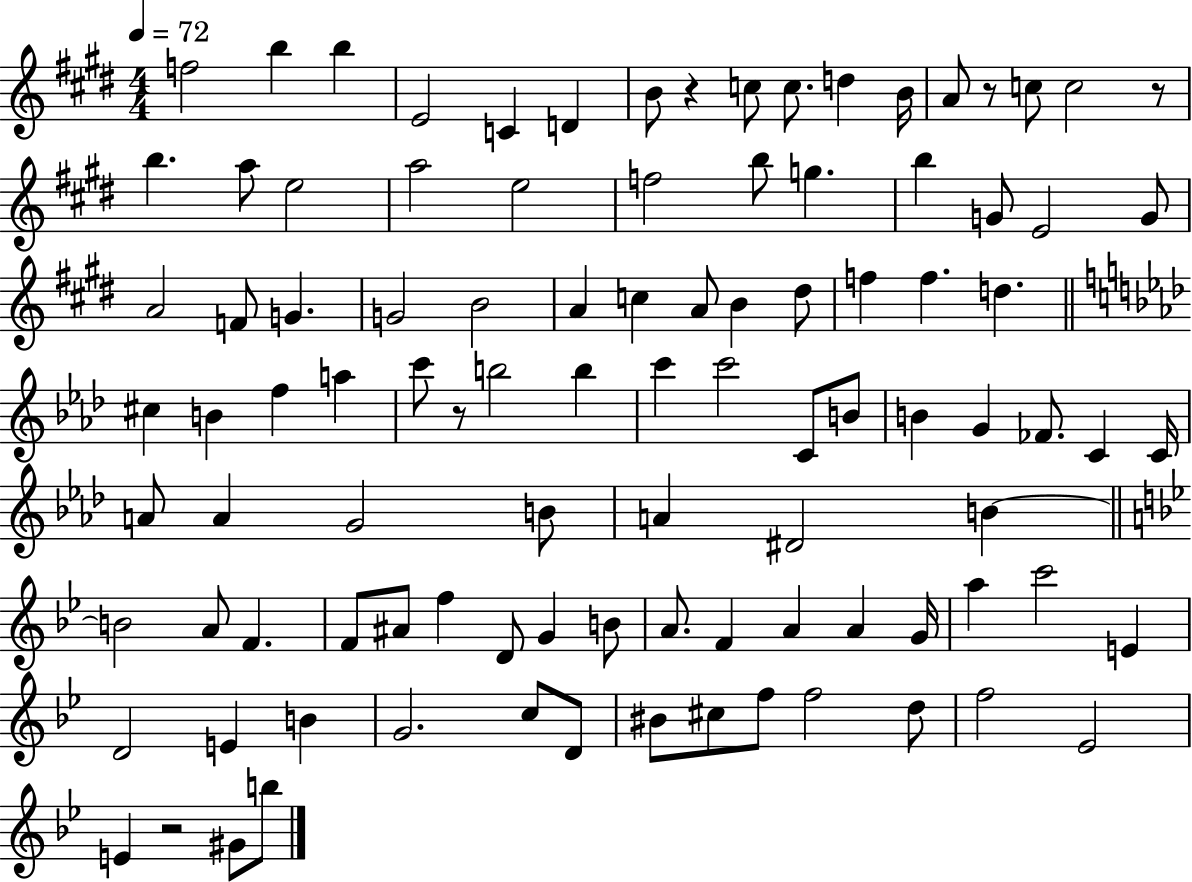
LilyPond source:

{
  \clef treble
  \numericTimeSignature
  \time 4/4
  \key e \major
  \tempo 4 = 72
  f''2 b''4 b''4 | e'2 c'4 d'4 | b'8 r4 c''8 c''8. d''4 b'16 | a'8 r8 c''8 c''2 r8 | \break b''4. a''8 e''2 | a''2 e''2 | f''2 b''8 g''4. | b''4 g'8 e'2 g'8 | \break a'2 f'8 g'4. | g'2 b'2 | a'4 c''4 a'8 b'4 dis''8 | f''4 f''4. d''4. | \break \bar "||" \break \key aes \major cis''4 b'4 f''4 a''4 | c'''8 r8 b''2 b''4 | c'''4 c'''2 c'8 b'8 | b'4 g'4 fes'8. c'4 c'16 | \break a'8 a'4 g'2 b'8 | a'4 dis'2 b'4~ | \bar "||" \break \key g \minor b'2 a'8 f'4. | f'8 ais'8 f''4 d'8 g'4 b'8 | a'8. f'4 a'4 a'4 g'16 | a''4 c'''2 e'4 | \break d'2 e'4 b'4 | g'2. c''8 d'8 | bis'8 cis''8 f''8 f''2 d''8 | f''2 ees'2 | \break e'4 r2 gis'8 b''8 | \bar "|."
}